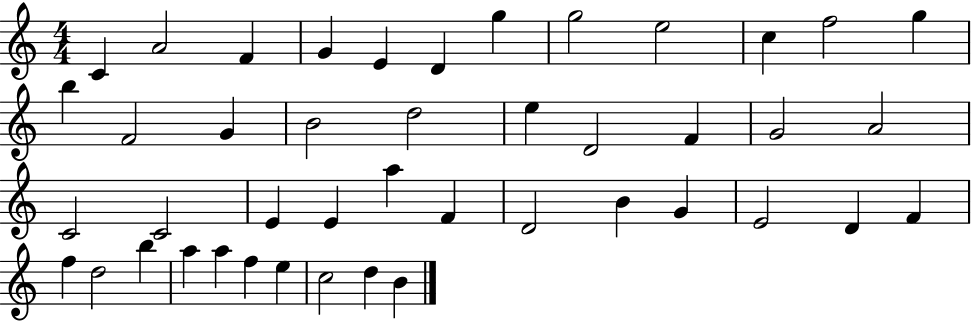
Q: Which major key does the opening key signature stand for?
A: C major